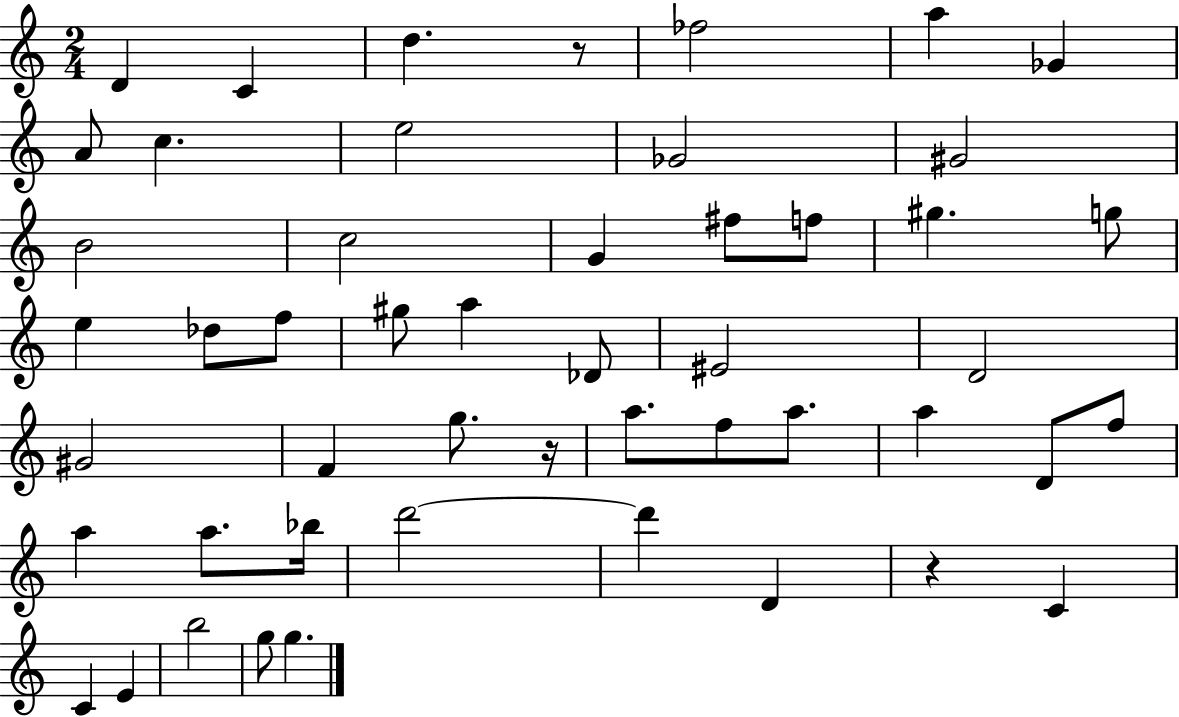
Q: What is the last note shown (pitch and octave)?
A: G5